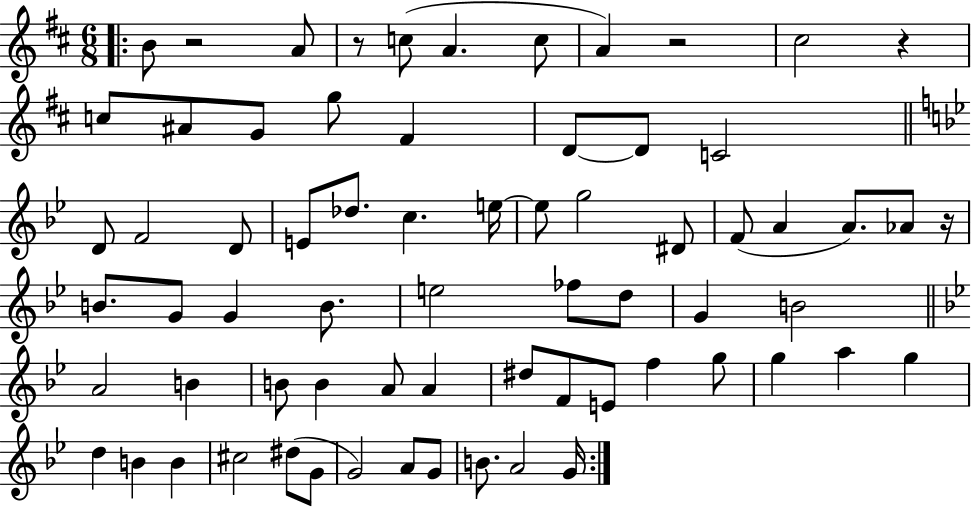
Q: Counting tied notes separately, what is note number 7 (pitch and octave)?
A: C#5